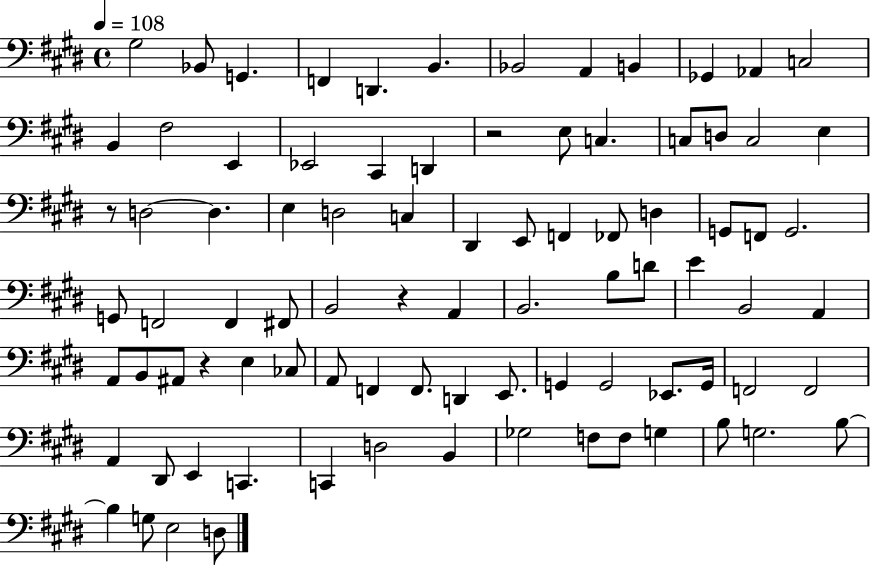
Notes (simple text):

G#3/h Bb2/e G2/q. F2/q D2/q. B2/q. Bb2/h A2/q B2/q Gb2/q Ab2/q C3/h B2/q F#3/h E2/q Eb2/h C#2/q D2/q R/h E3/e C3/q. C3/e D3/e C3/h E3/q R/e D3/h D3/q. E3/q D3/h C3/q D#2/q E2/e F2/q Fb2/e D3/q G2/e F2/e G2/h. G2/e F2/h F2/q F#2/e B2/h R/q A2/q B2/h. B3/e D4/e E4/q B2/h A2/q A2/e B2/e A#2/e R/q E3/q Cb3/e A2/e F2/q F2/e. D2/q E2/e. G2/q G2/h Eb2/e. G2/s F2/h F2/h A2/q D#2/e E2/q C2/q. C2/q D3/h B2/q Gb3/h F3/e F3/e G3/q B3/e G3/h. B3/e B3/q G3/e E3/h D3/e